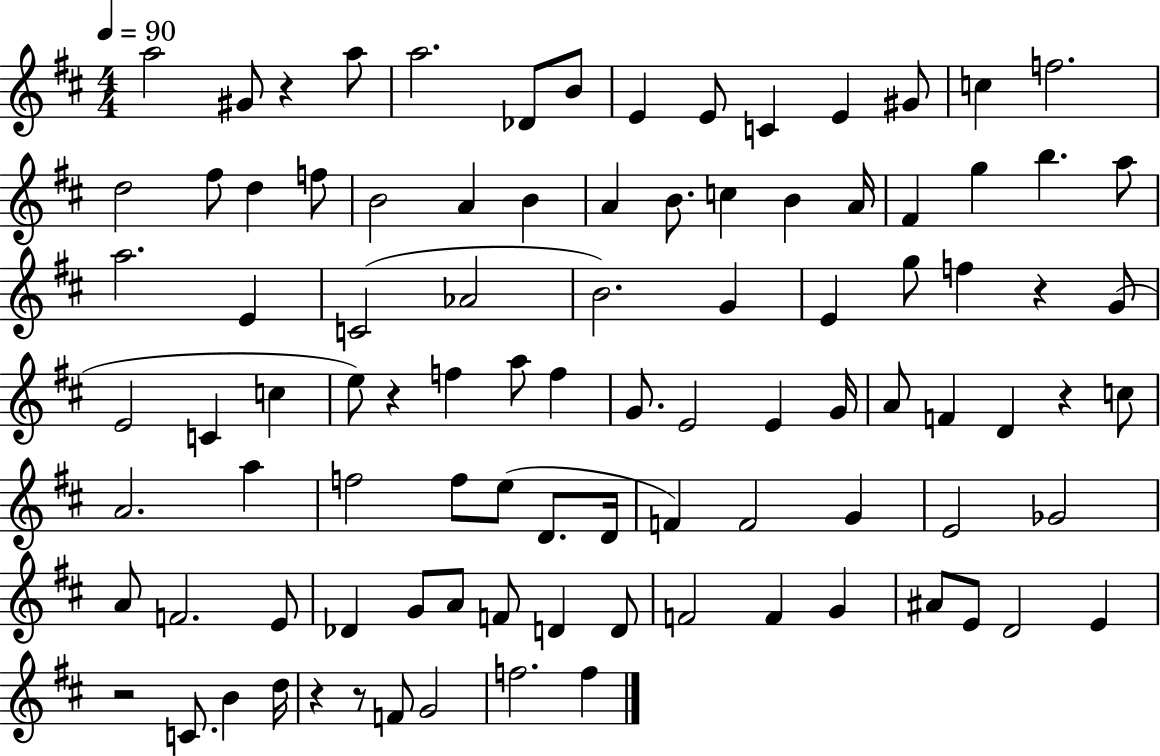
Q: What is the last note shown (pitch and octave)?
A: F5